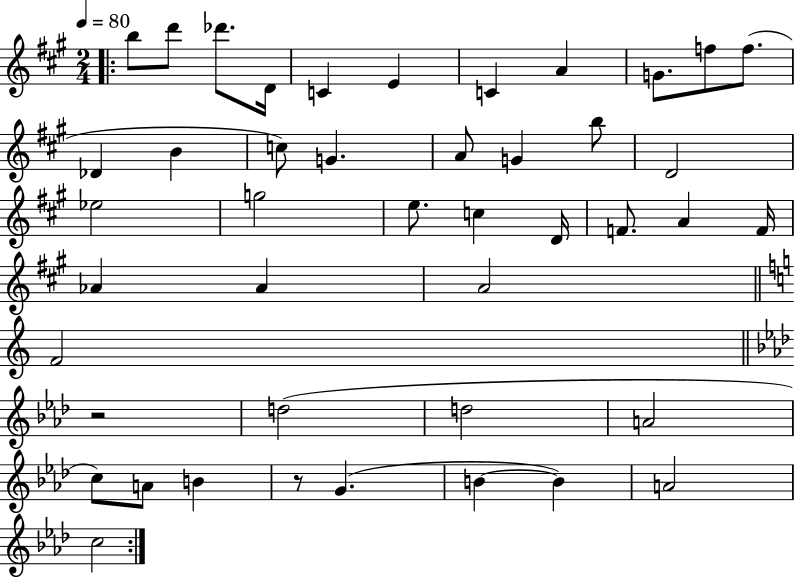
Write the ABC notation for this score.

X:1
T:
M:2/4
L:1/8
Q:1/4=80
K:A
|: b d' _d'3/2 =D/2 | =C2 E2 | =C2 A2 | =G3/2 =f (=f3/2 |
_D2 B2 | =c) =G3 | A =G2 b | D4 |
_e4 | =g4 | e3/2 =c2 D/2 | =F3/2 A2 =F/2 |
_A2 _A2 | A4 ||
K:C
F4 ||
K:Ab
z4 | (=d4 | =d4 | =A4 |
c) =A =B2 | z (G3 | =B2- =B2) | =A4 |
c4 :|